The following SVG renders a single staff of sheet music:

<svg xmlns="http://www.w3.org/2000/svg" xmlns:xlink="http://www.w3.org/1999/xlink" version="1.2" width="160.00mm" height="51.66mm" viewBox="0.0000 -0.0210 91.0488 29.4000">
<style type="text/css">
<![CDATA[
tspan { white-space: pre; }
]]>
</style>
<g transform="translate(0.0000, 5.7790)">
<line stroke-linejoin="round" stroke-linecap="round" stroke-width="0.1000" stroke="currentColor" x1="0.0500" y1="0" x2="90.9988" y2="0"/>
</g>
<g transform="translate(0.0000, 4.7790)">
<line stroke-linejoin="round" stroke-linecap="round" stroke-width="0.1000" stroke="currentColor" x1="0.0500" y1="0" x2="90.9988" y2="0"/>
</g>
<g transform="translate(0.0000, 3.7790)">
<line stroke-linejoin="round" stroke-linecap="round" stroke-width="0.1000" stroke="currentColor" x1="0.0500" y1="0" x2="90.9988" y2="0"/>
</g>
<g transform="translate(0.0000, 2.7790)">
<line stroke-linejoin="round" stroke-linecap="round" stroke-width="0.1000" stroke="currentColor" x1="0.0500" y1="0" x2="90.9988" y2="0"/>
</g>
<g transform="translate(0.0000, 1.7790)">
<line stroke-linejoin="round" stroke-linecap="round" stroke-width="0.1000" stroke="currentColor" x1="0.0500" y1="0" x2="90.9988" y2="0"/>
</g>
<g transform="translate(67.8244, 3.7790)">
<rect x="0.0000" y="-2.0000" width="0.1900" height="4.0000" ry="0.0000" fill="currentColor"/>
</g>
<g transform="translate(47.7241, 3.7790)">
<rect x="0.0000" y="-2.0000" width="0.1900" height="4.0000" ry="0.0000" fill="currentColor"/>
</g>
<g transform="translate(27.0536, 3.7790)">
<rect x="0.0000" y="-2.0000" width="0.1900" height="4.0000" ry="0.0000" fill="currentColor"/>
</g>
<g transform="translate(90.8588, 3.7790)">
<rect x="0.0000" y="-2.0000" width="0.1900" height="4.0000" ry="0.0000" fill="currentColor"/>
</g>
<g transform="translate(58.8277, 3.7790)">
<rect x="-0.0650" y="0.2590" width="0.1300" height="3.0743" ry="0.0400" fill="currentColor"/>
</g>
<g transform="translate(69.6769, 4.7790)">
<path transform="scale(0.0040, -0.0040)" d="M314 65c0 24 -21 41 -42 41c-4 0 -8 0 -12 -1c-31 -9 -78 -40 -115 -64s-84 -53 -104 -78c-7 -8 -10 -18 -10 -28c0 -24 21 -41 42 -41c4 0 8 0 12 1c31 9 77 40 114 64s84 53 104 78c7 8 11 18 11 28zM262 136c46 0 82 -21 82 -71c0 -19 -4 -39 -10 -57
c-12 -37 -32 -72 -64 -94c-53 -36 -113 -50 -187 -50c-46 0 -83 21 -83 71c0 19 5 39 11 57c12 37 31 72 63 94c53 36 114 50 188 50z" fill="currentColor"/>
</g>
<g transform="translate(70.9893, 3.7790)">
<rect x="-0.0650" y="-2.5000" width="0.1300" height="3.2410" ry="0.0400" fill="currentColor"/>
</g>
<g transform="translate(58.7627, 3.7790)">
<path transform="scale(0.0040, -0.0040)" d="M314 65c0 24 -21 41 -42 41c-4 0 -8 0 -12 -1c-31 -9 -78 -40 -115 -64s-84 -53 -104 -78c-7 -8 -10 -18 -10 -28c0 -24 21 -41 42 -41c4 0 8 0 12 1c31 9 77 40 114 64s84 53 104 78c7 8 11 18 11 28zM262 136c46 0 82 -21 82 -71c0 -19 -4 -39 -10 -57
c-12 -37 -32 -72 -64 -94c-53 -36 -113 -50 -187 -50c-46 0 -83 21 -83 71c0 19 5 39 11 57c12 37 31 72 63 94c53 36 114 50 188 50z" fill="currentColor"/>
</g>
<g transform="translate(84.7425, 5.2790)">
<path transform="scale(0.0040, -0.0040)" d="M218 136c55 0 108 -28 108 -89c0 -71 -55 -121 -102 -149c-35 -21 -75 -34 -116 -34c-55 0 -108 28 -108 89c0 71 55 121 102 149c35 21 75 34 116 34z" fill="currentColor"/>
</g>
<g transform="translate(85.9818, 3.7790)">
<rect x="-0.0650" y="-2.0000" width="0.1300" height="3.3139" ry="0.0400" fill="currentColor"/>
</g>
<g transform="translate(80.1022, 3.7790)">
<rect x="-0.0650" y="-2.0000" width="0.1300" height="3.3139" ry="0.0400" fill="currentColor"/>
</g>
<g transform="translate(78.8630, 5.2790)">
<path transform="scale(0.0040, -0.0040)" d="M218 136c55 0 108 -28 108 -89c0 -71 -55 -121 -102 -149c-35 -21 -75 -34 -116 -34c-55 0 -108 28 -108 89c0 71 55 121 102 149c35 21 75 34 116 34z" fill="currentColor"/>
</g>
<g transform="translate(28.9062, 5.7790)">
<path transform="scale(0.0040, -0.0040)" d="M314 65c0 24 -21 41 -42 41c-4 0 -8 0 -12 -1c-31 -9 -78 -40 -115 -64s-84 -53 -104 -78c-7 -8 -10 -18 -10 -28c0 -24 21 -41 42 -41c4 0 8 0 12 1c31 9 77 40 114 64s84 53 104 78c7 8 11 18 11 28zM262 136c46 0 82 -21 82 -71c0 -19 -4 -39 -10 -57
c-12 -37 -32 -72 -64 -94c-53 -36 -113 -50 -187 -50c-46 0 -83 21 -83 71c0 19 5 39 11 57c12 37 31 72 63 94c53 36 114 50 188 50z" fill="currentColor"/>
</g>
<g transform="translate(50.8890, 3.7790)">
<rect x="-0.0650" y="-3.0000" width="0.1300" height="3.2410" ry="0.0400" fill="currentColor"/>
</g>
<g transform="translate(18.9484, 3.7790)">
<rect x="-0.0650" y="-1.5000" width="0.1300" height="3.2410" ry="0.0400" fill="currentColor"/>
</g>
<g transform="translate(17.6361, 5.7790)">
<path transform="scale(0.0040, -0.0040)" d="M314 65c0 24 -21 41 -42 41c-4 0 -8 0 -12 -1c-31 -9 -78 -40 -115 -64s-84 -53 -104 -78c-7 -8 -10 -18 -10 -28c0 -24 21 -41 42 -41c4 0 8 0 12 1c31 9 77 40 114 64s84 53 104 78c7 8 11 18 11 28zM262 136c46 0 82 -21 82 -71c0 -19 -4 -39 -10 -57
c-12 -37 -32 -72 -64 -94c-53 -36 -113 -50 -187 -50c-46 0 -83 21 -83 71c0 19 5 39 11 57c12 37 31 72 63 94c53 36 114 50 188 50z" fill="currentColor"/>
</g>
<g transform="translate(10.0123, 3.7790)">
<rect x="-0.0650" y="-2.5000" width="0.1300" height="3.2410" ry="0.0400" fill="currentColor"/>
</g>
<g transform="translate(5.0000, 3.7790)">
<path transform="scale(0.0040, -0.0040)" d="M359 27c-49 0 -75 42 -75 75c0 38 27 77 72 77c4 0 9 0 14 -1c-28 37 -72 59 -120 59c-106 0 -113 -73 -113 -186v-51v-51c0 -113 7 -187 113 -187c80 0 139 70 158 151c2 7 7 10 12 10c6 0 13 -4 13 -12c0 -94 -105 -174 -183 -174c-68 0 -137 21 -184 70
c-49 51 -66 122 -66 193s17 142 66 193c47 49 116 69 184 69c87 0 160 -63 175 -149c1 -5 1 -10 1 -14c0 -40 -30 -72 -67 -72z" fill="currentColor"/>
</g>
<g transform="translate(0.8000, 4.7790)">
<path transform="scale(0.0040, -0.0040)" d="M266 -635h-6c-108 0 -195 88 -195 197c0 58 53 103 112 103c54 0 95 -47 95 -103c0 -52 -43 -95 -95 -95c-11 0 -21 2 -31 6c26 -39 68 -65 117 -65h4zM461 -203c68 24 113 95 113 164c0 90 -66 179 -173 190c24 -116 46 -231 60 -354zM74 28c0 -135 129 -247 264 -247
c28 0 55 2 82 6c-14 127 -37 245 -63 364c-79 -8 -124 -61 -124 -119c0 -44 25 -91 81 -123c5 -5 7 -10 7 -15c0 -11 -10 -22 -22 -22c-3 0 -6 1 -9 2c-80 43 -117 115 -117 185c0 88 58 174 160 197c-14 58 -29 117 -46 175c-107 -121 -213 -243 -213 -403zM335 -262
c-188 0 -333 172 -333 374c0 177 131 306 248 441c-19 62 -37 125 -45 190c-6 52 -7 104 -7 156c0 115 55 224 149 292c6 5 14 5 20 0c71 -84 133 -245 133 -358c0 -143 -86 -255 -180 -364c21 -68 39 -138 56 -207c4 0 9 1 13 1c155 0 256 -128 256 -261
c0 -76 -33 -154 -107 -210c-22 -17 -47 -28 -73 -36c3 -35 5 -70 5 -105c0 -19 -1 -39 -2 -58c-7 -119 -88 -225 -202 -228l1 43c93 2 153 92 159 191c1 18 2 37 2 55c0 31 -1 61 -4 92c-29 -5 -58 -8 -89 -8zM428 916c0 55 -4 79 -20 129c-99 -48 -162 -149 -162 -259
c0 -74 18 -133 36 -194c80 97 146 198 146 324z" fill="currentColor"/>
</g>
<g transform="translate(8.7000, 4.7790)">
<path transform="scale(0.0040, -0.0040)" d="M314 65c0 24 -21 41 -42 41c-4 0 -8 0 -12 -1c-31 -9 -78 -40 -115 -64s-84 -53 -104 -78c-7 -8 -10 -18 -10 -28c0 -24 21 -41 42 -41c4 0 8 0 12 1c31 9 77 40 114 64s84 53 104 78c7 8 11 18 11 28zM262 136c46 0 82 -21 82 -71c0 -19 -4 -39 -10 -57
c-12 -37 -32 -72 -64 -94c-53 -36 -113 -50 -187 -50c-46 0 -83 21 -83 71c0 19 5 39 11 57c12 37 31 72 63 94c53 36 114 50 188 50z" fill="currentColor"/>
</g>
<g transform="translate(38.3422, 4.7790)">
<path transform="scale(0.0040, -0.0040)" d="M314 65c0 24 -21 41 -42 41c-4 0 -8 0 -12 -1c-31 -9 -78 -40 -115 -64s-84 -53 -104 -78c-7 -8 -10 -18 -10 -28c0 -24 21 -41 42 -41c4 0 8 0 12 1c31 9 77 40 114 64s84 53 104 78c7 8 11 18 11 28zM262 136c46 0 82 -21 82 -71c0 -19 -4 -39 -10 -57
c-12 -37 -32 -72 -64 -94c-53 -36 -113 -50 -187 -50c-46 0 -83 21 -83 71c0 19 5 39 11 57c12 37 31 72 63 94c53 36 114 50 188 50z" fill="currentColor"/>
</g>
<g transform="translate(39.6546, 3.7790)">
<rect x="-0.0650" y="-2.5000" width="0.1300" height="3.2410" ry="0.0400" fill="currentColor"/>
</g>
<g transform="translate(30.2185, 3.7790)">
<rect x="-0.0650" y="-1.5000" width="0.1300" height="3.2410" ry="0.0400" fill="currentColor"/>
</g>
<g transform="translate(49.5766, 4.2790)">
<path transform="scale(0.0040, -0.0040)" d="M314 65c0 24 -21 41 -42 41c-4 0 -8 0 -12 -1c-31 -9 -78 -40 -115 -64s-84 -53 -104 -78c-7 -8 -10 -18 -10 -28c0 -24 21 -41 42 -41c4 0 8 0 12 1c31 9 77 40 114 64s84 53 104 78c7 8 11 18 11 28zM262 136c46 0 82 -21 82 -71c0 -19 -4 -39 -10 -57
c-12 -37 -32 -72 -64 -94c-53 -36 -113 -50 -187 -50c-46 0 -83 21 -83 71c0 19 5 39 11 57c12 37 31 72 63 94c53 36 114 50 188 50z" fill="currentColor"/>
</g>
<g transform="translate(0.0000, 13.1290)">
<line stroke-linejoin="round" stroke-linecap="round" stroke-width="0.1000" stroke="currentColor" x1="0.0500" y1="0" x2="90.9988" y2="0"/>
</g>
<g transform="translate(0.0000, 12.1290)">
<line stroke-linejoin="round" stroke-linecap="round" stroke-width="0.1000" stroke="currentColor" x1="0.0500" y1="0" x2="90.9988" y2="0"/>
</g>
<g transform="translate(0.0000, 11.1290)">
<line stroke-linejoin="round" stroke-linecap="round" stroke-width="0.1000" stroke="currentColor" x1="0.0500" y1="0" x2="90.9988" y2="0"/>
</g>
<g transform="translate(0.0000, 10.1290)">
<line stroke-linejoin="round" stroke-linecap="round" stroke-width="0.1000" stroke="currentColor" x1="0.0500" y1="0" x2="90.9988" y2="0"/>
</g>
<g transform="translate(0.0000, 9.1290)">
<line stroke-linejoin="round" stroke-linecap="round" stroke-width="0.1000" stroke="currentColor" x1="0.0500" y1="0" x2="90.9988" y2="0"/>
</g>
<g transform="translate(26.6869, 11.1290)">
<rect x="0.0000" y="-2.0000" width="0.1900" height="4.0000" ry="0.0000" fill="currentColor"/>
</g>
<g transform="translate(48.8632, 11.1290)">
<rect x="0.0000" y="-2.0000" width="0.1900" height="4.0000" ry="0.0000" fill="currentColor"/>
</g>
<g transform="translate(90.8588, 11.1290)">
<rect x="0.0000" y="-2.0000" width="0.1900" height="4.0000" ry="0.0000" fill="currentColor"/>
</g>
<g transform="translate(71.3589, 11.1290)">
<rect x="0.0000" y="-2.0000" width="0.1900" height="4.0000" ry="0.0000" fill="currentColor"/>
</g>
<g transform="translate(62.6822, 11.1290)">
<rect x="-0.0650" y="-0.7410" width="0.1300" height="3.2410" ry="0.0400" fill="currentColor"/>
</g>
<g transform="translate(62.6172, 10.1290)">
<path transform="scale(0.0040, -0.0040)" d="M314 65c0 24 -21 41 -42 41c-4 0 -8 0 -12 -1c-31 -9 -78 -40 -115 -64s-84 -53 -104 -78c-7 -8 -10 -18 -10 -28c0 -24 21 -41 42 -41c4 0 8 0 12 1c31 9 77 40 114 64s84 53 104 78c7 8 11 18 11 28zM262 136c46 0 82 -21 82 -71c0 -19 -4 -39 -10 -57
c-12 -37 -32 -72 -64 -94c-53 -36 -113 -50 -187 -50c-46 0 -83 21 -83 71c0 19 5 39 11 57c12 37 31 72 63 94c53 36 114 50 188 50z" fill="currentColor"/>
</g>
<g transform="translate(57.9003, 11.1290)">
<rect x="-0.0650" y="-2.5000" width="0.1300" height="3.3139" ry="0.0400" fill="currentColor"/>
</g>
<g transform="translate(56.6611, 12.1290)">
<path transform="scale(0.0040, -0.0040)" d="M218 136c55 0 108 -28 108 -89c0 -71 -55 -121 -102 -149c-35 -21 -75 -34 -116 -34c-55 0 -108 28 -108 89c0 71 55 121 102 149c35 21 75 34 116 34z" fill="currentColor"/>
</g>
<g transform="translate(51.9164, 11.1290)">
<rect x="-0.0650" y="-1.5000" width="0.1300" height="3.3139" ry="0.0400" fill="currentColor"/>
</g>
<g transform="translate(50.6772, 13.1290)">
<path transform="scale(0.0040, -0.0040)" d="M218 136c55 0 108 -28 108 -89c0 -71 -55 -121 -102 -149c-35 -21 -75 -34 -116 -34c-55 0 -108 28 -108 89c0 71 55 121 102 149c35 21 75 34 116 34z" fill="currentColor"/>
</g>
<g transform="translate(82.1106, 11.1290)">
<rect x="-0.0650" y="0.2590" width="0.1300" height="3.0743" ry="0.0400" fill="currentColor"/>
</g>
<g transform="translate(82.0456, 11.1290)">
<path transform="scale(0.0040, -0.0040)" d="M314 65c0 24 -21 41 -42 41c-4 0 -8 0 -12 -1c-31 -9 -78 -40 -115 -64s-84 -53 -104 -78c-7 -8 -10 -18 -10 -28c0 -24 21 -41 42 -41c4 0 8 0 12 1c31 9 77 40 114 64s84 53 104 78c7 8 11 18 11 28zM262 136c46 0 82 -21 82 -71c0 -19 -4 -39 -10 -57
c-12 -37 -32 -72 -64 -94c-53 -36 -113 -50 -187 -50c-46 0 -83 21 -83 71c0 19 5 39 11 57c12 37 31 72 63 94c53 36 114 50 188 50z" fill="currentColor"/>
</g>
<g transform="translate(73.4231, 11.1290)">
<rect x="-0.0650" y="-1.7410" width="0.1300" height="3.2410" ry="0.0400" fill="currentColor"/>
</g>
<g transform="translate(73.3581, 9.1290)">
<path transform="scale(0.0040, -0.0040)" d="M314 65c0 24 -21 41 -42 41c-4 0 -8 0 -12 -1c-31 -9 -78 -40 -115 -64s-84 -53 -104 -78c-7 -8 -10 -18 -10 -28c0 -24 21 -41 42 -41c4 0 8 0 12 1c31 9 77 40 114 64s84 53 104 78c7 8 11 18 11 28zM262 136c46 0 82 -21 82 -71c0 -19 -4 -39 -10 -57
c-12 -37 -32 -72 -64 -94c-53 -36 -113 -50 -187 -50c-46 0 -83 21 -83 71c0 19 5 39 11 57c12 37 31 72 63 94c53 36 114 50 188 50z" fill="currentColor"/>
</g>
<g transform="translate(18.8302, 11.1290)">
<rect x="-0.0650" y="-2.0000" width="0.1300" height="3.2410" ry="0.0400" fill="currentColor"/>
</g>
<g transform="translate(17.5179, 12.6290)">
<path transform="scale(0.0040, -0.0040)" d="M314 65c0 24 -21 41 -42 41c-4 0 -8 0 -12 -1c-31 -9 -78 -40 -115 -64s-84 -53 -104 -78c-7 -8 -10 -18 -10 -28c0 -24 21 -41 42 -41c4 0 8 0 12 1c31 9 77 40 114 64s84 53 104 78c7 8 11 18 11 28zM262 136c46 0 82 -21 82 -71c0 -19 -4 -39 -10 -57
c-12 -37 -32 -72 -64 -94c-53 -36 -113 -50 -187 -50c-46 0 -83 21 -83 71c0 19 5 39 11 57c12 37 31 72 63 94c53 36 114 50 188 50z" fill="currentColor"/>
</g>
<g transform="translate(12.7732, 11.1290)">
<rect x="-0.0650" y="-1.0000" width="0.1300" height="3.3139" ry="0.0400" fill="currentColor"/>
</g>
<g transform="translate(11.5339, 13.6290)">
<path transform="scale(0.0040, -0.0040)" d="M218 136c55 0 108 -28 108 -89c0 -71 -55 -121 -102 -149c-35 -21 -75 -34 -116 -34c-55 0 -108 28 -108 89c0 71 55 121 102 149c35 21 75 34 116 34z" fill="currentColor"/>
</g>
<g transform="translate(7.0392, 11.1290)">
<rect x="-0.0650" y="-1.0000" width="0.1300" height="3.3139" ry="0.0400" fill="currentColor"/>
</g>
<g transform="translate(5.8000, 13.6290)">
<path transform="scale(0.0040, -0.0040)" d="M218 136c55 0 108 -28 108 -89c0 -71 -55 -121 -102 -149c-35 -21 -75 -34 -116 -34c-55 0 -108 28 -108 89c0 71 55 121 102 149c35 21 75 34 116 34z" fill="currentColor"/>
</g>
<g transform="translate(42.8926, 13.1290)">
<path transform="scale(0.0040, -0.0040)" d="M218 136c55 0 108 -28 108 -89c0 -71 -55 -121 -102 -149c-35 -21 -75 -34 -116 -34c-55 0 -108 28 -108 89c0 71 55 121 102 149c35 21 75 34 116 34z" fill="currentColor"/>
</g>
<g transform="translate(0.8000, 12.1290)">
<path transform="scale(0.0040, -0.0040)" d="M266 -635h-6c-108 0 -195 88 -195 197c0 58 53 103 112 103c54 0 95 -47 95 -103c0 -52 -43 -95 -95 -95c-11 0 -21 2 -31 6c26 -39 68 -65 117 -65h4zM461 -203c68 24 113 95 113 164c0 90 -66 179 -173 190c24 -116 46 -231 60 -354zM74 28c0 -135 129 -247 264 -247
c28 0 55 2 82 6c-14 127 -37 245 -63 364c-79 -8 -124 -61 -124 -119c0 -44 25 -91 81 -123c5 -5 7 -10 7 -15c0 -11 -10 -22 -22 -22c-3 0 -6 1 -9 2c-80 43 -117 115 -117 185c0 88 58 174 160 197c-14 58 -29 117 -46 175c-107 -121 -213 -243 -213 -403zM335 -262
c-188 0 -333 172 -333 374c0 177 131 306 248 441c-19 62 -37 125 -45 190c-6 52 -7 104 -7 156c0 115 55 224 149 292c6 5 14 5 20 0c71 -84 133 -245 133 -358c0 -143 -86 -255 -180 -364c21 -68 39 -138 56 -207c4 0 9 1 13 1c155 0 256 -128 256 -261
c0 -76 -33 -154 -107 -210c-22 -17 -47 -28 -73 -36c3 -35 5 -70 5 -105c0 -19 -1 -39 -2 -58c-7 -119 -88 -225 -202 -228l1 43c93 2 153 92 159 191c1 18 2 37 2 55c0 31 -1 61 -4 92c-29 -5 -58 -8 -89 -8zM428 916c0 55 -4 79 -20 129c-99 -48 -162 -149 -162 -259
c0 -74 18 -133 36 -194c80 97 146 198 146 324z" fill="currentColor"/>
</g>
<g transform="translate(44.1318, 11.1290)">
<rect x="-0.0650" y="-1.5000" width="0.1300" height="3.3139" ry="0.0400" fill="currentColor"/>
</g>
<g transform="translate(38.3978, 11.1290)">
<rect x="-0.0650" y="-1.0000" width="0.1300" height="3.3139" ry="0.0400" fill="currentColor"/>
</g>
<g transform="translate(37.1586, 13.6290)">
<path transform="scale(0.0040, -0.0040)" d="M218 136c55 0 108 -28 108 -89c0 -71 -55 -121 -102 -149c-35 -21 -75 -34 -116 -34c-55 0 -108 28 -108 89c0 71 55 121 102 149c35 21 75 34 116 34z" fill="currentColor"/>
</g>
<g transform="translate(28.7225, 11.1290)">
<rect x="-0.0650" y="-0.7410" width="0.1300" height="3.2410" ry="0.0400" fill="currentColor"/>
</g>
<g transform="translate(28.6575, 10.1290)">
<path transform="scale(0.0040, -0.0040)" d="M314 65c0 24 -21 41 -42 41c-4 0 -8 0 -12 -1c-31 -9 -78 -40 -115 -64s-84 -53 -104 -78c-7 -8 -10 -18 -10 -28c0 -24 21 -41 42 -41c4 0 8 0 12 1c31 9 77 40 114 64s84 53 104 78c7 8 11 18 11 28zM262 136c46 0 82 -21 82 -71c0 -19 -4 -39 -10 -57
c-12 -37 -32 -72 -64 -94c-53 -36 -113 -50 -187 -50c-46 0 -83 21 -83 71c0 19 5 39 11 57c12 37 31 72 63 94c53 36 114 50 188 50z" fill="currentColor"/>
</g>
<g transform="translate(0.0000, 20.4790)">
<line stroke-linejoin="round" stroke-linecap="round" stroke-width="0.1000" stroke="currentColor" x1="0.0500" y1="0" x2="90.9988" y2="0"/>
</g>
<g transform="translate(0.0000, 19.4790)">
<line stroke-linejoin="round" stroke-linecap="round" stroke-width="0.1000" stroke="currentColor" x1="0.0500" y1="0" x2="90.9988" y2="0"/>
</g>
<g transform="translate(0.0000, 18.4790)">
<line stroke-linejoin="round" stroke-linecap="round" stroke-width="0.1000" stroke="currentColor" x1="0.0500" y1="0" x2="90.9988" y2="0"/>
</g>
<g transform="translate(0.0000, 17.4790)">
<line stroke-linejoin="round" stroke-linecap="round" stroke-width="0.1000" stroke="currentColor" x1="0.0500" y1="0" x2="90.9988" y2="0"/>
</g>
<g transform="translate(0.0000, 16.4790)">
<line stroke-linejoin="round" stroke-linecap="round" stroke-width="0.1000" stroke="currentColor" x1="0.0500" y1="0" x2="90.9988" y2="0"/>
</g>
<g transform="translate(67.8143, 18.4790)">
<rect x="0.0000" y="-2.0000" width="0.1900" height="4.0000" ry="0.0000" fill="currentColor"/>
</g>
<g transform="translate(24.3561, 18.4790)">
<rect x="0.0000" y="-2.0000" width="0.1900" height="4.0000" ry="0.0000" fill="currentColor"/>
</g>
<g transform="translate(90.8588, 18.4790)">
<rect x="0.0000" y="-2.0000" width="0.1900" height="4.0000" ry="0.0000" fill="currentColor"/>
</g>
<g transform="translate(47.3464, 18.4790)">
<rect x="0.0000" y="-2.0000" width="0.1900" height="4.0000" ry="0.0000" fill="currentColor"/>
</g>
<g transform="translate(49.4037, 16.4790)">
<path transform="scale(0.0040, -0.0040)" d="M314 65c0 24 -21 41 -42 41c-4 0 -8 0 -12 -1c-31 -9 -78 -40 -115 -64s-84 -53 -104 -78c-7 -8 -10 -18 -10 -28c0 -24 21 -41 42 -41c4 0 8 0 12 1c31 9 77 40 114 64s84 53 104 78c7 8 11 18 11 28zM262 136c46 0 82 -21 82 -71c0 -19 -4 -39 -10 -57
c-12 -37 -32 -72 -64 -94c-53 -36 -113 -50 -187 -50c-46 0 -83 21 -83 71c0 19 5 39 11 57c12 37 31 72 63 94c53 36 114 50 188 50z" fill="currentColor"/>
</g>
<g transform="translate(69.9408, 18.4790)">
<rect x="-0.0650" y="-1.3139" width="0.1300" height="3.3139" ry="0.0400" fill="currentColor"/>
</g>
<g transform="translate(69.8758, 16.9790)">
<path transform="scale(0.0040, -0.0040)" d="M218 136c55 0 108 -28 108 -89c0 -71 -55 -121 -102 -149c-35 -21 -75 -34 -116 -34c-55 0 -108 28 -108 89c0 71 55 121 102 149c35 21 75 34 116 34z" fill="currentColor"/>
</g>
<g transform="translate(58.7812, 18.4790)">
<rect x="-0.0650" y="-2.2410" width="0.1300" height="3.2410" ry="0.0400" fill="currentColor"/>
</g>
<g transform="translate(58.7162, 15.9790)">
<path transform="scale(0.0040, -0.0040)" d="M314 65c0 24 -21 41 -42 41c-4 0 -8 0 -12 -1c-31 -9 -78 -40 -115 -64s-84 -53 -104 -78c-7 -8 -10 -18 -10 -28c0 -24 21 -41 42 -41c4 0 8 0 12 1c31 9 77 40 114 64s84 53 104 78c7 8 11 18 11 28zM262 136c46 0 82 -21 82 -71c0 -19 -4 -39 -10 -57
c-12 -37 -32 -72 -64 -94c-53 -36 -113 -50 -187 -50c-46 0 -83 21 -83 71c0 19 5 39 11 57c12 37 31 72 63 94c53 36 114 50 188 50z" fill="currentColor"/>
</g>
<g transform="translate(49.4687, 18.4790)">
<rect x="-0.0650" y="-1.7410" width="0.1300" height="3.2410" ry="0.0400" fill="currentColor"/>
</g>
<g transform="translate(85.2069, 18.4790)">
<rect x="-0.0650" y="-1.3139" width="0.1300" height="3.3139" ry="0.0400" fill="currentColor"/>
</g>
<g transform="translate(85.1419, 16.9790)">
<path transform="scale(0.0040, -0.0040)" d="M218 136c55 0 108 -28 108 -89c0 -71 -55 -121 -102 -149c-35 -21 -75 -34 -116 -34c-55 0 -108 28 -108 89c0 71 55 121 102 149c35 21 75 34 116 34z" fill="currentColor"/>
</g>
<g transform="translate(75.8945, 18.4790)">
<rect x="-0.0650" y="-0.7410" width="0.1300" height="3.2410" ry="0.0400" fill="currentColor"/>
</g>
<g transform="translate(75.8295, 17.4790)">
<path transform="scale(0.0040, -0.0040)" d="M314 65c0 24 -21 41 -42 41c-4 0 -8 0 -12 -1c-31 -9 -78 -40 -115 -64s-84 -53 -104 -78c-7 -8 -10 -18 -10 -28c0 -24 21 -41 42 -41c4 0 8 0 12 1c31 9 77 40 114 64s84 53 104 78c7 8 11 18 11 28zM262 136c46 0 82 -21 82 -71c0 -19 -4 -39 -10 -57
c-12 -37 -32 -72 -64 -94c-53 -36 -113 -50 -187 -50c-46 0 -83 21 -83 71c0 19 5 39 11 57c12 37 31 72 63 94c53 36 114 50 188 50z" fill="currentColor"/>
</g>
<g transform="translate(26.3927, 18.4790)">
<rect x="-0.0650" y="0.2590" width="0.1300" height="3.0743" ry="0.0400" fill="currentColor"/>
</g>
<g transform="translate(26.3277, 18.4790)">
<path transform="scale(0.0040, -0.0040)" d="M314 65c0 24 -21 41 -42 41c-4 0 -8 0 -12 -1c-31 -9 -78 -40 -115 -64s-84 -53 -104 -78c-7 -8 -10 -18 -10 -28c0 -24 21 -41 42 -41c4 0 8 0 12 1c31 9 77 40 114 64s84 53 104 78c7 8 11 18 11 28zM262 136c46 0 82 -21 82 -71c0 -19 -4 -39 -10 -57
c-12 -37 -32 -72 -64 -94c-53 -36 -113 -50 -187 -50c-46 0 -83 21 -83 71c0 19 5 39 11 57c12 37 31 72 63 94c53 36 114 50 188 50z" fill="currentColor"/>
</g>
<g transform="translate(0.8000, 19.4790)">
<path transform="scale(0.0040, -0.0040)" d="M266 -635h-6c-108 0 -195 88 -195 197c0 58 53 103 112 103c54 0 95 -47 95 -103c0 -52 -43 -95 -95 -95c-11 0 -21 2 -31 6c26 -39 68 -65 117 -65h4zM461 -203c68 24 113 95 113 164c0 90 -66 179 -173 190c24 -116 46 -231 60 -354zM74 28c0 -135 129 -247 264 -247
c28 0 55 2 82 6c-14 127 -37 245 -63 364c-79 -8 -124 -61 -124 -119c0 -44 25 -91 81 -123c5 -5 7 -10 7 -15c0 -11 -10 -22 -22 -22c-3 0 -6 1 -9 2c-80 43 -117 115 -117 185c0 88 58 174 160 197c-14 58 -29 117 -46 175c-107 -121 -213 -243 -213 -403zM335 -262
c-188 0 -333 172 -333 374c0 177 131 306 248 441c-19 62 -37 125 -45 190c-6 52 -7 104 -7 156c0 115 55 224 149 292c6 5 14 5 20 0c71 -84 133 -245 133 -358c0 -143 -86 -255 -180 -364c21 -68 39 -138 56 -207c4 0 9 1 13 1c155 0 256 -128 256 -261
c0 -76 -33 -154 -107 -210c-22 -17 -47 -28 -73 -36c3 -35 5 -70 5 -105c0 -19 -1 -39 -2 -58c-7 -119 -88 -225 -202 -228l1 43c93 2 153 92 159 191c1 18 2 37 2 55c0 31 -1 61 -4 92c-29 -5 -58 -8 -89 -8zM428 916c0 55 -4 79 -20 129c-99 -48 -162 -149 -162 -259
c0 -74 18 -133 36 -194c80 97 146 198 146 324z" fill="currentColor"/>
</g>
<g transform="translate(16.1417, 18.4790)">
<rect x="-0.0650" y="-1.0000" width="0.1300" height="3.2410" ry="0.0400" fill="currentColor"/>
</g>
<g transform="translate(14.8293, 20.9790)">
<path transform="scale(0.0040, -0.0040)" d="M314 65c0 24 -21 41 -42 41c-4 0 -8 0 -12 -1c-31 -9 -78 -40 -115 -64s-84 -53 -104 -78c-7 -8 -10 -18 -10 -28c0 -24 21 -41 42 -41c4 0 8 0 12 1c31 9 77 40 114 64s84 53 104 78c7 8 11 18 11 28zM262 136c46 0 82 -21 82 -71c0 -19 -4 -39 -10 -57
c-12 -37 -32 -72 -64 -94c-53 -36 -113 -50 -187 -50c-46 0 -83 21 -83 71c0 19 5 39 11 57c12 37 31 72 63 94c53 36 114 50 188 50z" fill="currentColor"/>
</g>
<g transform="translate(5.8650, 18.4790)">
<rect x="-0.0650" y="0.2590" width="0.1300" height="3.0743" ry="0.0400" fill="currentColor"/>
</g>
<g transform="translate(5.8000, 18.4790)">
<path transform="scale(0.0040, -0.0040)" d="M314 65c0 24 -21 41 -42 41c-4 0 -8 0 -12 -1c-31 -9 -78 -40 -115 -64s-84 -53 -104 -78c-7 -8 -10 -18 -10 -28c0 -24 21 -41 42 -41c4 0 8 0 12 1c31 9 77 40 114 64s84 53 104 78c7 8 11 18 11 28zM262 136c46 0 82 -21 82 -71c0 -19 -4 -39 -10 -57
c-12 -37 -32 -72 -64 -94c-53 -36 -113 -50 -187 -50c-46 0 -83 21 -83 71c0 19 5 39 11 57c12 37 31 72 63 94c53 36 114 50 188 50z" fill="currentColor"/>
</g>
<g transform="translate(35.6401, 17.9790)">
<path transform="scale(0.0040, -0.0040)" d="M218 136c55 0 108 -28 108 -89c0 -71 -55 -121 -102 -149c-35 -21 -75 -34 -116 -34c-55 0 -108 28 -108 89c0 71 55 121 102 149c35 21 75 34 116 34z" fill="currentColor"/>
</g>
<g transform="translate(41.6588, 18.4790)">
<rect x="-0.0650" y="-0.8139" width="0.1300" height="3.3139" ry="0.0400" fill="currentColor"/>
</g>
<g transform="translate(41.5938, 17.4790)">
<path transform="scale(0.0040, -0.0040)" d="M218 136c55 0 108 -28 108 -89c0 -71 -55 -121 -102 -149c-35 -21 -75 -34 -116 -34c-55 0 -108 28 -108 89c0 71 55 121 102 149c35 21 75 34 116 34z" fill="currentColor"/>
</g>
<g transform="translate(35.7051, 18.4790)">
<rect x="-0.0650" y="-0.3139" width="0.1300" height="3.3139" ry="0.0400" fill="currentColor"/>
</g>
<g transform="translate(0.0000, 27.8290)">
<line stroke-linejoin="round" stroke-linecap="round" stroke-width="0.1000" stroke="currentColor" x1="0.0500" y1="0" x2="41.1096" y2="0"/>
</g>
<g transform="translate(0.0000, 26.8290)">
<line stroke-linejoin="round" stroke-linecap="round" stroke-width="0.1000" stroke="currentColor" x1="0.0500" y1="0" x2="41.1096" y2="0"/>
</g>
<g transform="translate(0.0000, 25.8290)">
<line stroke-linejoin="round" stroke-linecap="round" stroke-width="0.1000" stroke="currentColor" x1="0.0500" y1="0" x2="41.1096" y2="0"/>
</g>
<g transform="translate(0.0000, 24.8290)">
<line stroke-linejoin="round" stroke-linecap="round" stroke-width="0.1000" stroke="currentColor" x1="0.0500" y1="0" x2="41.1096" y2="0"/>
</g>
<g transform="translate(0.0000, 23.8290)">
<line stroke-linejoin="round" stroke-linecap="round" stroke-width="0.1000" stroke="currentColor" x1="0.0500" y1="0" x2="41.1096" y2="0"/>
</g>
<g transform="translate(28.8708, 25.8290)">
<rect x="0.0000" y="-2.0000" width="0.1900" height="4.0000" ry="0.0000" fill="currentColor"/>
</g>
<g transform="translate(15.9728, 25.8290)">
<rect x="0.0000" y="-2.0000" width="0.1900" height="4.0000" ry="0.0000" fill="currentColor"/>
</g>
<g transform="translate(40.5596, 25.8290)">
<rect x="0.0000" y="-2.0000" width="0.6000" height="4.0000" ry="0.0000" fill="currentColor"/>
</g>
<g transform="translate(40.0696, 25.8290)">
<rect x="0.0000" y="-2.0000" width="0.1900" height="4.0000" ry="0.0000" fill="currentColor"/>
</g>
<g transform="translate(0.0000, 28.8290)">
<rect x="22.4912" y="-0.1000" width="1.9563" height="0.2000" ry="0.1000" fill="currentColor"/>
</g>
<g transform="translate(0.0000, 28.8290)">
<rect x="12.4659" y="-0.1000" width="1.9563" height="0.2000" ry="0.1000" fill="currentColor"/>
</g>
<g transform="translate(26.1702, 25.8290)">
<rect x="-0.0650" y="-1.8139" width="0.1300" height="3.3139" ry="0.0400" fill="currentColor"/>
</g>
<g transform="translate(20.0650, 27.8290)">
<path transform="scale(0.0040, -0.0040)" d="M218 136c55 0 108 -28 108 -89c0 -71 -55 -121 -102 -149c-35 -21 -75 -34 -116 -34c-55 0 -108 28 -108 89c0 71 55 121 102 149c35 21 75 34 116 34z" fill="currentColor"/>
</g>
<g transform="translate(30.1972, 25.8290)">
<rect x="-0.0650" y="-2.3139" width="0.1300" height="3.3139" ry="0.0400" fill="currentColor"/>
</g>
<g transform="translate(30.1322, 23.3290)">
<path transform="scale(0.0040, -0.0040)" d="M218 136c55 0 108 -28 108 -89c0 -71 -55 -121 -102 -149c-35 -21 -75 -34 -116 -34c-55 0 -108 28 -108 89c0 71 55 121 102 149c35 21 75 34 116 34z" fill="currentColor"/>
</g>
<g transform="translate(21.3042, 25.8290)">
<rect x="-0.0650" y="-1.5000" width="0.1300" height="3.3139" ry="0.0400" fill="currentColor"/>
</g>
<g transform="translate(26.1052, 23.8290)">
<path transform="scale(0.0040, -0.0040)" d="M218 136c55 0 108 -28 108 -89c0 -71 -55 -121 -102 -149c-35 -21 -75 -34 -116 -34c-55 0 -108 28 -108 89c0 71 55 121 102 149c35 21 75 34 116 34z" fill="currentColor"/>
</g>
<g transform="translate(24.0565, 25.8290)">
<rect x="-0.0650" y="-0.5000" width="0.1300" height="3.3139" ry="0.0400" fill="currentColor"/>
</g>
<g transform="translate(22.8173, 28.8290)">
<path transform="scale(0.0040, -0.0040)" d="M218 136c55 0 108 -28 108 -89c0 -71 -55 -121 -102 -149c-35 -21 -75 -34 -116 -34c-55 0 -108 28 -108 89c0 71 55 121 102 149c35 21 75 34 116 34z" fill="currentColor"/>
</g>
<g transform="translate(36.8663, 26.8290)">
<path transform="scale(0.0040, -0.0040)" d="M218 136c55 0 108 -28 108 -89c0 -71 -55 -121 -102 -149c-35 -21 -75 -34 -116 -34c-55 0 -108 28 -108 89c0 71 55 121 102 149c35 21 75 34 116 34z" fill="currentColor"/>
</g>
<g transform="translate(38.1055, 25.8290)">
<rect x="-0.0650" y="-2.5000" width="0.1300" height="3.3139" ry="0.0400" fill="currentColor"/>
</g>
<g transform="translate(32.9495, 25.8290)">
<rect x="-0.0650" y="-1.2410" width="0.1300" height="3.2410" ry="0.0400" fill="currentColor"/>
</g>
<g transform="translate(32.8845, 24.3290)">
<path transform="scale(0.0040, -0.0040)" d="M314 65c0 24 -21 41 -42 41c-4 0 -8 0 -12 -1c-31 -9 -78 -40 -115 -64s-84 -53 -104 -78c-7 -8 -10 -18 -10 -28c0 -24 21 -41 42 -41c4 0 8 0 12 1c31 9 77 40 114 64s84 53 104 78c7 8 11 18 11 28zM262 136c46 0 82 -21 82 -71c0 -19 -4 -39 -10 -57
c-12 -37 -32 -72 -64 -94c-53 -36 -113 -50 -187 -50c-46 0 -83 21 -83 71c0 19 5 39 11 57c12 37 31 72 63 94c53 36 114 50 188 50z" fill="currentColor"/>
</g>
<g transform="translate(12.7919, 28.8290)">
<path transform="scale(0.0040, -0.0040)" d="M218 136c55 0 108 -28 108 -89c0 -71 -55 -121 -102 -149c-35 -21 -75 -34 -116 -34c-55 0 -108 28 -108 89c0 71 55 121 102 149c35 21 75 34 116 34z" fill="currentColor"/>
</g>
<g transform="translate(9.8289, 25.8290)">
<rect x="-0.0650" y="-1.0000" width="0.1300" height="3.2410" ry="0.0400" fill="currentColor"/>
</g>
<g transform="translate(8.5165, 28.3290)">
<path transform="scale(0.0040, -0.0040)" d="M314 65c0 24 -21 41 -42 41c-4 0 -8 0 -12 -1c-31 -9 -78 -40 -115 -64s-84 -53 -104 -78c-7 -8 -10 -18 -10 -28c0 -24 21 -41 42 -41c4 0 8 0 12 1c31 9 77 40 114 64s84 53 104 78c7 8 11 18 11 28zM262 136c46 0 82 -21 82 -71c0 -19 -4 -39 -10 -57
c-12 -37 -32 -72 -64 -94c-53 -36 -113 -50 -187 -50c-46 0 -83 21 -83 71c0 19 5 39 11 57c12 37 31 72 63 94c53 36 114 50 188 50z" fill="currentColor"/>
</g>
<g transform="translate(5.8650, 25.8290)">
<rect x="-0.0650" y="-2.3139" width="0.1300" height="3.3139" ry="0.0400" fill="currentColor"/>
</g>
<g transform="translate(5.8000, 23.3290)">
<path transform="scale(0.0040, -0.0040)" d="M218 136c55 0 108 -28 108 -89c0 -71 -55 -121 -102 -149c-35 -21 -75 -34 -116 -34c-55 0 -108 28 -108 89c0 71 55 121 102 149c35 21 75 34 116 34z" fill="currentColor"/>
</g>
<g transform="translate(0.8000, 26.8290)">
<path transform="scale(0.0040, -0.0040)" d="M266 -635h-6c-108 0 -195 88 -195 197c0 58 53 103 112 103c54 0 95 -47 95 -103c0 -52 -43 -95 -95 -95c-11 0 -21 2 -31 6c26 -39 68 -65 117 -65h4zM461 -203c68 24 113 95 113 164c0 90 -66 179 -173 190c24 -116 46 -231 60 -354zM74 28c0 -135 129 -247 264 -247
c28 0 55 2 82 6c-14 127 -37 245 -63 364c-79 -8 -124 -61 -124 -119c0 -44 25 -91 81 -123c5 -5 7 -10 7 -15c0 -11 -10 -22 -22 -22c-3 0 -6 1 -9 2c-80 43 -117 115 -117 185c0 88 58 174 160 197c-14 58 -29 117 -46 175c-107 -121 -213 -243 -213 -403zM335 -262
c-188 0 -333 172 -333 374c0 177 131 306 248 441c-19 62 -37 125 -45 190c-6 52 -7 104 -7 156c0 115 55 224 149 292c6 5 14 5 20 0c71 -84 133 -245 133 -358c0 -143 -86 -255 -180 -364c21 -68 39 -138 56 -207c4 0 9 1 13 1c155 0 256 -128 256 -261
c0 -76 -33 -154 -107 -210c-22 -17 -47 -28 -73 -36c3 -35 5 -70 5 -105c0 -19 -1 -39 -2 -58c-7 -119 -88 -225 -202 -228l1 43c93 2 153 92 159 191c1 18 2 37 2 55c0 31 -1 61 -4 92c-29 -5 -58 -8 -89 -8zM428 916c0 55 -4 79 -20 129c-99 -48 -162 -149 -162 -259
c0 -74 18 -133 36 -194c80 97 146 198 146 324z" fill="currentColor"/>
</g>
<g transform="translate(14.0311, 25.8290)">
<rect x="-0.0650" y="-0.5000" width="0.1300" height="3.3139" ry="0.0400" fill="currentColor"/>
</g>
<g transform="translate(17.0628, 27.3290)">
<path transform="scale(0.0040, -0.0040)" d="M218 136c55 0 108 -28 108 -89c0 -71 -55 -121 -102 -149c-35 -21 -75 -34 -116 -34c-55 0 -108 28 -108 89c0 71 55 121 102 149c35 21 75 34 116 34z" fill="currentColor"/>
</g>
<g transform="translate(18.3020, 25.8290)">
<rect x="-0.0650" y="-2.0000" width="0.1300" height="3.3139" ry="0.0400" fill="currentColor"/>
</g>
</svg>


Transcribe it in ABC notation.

X:1
T:
M:C
L:1/8
K:C
G4 E4 | E4 G4 | A4 B4 | G4 F2 F2 |
D2 D2 F4 | d4 D2 E2 | E2 G2 d4 | f4 B4 |
B4 D4 | B4 c2 d2 | f4 g4 | e2 d4 e2 |
g2 D4 C2 | F2 E2 C2 f2 | g2 e4 G2 |]